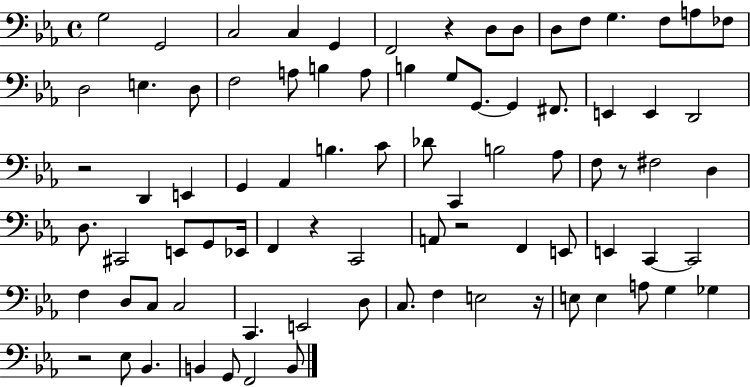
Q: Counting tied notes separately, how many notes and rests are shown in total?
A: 83